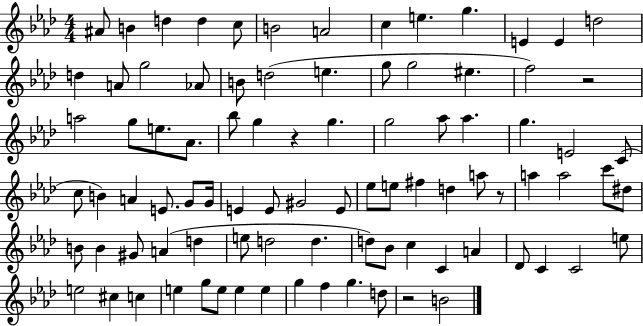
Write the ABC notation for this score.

X:1
T:
M:4/4
L:1/8
K:Ab
^A =B2 =d2 =d2 c | =B4 =A4 | c2 =e3 g3 | =E2 =E2 =d4 |
=d2 =A g4 _A | =B (=d4 =e3 | g g4 ^e3 | f4) z4 |
=a4 g =e3/2 _A3/2 | b g2 z2 g3 | g4 a a3 | g3 =E4 (C |
c =B2) =A2 =E3/2 G G/2 | =E2 =E ^G4 =E | e =e ^f2 =d2 =a z | =a2 =a4 c' ^d |
=B =B2 ^G (=A2 =d2 | =e =d4 =d3 | =d) B c2 C2 =A2 | D C2 C4 =e |
=e4 ^c2 =c2 | =e2 g =e =e2 =e2 | g2 f2 g3 =d | z4 =B4 |]